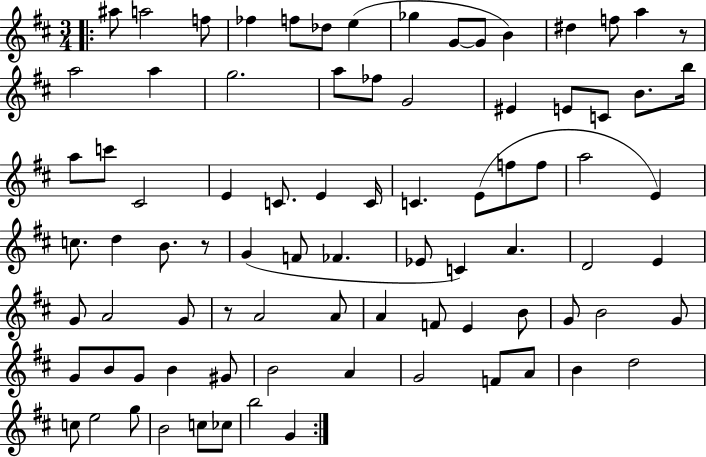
{
  \clef treble
  \numericTimeSignature
  \time 3/4
  \key d \major
  \repeat volta 2 { \bar ".|:" ais''8 a''2 f''8 | fes''4 f''8 des''8 e''4( | ges''4 g'8~ g'8 b'4) | dis''4 f''8 a''4 r8 | \break a''2 a''4 | g''2. | a''8 fes''8 g'2 | eis'4 e'8 c'8 b'8. b''16 | \break a''8 c'''8 cis'2 | e'4 c'8. e'4 c'16 | c'4. e'8( f''8 f''8 | a''2 e'4) | \break c''8. d''4 b'8. r8 | g'4( f'8 fes'4. | ees'8 c'4) a'4. | d'2 e'4 | \break g'8 a'2 g'8 | r8 a'2 a'8 | a'4 f'8 e'4 b'8 | g'8 b'2 g'8 | \break g'8 b'8 g'8 b'4 gis'8 | b'2 a'4 | g'2 f'8 a'8 | b'4 d''2 | \break c''8 e''2 g''8 | b'2 c''8 ces''8 | b''2 g'4 | }
}